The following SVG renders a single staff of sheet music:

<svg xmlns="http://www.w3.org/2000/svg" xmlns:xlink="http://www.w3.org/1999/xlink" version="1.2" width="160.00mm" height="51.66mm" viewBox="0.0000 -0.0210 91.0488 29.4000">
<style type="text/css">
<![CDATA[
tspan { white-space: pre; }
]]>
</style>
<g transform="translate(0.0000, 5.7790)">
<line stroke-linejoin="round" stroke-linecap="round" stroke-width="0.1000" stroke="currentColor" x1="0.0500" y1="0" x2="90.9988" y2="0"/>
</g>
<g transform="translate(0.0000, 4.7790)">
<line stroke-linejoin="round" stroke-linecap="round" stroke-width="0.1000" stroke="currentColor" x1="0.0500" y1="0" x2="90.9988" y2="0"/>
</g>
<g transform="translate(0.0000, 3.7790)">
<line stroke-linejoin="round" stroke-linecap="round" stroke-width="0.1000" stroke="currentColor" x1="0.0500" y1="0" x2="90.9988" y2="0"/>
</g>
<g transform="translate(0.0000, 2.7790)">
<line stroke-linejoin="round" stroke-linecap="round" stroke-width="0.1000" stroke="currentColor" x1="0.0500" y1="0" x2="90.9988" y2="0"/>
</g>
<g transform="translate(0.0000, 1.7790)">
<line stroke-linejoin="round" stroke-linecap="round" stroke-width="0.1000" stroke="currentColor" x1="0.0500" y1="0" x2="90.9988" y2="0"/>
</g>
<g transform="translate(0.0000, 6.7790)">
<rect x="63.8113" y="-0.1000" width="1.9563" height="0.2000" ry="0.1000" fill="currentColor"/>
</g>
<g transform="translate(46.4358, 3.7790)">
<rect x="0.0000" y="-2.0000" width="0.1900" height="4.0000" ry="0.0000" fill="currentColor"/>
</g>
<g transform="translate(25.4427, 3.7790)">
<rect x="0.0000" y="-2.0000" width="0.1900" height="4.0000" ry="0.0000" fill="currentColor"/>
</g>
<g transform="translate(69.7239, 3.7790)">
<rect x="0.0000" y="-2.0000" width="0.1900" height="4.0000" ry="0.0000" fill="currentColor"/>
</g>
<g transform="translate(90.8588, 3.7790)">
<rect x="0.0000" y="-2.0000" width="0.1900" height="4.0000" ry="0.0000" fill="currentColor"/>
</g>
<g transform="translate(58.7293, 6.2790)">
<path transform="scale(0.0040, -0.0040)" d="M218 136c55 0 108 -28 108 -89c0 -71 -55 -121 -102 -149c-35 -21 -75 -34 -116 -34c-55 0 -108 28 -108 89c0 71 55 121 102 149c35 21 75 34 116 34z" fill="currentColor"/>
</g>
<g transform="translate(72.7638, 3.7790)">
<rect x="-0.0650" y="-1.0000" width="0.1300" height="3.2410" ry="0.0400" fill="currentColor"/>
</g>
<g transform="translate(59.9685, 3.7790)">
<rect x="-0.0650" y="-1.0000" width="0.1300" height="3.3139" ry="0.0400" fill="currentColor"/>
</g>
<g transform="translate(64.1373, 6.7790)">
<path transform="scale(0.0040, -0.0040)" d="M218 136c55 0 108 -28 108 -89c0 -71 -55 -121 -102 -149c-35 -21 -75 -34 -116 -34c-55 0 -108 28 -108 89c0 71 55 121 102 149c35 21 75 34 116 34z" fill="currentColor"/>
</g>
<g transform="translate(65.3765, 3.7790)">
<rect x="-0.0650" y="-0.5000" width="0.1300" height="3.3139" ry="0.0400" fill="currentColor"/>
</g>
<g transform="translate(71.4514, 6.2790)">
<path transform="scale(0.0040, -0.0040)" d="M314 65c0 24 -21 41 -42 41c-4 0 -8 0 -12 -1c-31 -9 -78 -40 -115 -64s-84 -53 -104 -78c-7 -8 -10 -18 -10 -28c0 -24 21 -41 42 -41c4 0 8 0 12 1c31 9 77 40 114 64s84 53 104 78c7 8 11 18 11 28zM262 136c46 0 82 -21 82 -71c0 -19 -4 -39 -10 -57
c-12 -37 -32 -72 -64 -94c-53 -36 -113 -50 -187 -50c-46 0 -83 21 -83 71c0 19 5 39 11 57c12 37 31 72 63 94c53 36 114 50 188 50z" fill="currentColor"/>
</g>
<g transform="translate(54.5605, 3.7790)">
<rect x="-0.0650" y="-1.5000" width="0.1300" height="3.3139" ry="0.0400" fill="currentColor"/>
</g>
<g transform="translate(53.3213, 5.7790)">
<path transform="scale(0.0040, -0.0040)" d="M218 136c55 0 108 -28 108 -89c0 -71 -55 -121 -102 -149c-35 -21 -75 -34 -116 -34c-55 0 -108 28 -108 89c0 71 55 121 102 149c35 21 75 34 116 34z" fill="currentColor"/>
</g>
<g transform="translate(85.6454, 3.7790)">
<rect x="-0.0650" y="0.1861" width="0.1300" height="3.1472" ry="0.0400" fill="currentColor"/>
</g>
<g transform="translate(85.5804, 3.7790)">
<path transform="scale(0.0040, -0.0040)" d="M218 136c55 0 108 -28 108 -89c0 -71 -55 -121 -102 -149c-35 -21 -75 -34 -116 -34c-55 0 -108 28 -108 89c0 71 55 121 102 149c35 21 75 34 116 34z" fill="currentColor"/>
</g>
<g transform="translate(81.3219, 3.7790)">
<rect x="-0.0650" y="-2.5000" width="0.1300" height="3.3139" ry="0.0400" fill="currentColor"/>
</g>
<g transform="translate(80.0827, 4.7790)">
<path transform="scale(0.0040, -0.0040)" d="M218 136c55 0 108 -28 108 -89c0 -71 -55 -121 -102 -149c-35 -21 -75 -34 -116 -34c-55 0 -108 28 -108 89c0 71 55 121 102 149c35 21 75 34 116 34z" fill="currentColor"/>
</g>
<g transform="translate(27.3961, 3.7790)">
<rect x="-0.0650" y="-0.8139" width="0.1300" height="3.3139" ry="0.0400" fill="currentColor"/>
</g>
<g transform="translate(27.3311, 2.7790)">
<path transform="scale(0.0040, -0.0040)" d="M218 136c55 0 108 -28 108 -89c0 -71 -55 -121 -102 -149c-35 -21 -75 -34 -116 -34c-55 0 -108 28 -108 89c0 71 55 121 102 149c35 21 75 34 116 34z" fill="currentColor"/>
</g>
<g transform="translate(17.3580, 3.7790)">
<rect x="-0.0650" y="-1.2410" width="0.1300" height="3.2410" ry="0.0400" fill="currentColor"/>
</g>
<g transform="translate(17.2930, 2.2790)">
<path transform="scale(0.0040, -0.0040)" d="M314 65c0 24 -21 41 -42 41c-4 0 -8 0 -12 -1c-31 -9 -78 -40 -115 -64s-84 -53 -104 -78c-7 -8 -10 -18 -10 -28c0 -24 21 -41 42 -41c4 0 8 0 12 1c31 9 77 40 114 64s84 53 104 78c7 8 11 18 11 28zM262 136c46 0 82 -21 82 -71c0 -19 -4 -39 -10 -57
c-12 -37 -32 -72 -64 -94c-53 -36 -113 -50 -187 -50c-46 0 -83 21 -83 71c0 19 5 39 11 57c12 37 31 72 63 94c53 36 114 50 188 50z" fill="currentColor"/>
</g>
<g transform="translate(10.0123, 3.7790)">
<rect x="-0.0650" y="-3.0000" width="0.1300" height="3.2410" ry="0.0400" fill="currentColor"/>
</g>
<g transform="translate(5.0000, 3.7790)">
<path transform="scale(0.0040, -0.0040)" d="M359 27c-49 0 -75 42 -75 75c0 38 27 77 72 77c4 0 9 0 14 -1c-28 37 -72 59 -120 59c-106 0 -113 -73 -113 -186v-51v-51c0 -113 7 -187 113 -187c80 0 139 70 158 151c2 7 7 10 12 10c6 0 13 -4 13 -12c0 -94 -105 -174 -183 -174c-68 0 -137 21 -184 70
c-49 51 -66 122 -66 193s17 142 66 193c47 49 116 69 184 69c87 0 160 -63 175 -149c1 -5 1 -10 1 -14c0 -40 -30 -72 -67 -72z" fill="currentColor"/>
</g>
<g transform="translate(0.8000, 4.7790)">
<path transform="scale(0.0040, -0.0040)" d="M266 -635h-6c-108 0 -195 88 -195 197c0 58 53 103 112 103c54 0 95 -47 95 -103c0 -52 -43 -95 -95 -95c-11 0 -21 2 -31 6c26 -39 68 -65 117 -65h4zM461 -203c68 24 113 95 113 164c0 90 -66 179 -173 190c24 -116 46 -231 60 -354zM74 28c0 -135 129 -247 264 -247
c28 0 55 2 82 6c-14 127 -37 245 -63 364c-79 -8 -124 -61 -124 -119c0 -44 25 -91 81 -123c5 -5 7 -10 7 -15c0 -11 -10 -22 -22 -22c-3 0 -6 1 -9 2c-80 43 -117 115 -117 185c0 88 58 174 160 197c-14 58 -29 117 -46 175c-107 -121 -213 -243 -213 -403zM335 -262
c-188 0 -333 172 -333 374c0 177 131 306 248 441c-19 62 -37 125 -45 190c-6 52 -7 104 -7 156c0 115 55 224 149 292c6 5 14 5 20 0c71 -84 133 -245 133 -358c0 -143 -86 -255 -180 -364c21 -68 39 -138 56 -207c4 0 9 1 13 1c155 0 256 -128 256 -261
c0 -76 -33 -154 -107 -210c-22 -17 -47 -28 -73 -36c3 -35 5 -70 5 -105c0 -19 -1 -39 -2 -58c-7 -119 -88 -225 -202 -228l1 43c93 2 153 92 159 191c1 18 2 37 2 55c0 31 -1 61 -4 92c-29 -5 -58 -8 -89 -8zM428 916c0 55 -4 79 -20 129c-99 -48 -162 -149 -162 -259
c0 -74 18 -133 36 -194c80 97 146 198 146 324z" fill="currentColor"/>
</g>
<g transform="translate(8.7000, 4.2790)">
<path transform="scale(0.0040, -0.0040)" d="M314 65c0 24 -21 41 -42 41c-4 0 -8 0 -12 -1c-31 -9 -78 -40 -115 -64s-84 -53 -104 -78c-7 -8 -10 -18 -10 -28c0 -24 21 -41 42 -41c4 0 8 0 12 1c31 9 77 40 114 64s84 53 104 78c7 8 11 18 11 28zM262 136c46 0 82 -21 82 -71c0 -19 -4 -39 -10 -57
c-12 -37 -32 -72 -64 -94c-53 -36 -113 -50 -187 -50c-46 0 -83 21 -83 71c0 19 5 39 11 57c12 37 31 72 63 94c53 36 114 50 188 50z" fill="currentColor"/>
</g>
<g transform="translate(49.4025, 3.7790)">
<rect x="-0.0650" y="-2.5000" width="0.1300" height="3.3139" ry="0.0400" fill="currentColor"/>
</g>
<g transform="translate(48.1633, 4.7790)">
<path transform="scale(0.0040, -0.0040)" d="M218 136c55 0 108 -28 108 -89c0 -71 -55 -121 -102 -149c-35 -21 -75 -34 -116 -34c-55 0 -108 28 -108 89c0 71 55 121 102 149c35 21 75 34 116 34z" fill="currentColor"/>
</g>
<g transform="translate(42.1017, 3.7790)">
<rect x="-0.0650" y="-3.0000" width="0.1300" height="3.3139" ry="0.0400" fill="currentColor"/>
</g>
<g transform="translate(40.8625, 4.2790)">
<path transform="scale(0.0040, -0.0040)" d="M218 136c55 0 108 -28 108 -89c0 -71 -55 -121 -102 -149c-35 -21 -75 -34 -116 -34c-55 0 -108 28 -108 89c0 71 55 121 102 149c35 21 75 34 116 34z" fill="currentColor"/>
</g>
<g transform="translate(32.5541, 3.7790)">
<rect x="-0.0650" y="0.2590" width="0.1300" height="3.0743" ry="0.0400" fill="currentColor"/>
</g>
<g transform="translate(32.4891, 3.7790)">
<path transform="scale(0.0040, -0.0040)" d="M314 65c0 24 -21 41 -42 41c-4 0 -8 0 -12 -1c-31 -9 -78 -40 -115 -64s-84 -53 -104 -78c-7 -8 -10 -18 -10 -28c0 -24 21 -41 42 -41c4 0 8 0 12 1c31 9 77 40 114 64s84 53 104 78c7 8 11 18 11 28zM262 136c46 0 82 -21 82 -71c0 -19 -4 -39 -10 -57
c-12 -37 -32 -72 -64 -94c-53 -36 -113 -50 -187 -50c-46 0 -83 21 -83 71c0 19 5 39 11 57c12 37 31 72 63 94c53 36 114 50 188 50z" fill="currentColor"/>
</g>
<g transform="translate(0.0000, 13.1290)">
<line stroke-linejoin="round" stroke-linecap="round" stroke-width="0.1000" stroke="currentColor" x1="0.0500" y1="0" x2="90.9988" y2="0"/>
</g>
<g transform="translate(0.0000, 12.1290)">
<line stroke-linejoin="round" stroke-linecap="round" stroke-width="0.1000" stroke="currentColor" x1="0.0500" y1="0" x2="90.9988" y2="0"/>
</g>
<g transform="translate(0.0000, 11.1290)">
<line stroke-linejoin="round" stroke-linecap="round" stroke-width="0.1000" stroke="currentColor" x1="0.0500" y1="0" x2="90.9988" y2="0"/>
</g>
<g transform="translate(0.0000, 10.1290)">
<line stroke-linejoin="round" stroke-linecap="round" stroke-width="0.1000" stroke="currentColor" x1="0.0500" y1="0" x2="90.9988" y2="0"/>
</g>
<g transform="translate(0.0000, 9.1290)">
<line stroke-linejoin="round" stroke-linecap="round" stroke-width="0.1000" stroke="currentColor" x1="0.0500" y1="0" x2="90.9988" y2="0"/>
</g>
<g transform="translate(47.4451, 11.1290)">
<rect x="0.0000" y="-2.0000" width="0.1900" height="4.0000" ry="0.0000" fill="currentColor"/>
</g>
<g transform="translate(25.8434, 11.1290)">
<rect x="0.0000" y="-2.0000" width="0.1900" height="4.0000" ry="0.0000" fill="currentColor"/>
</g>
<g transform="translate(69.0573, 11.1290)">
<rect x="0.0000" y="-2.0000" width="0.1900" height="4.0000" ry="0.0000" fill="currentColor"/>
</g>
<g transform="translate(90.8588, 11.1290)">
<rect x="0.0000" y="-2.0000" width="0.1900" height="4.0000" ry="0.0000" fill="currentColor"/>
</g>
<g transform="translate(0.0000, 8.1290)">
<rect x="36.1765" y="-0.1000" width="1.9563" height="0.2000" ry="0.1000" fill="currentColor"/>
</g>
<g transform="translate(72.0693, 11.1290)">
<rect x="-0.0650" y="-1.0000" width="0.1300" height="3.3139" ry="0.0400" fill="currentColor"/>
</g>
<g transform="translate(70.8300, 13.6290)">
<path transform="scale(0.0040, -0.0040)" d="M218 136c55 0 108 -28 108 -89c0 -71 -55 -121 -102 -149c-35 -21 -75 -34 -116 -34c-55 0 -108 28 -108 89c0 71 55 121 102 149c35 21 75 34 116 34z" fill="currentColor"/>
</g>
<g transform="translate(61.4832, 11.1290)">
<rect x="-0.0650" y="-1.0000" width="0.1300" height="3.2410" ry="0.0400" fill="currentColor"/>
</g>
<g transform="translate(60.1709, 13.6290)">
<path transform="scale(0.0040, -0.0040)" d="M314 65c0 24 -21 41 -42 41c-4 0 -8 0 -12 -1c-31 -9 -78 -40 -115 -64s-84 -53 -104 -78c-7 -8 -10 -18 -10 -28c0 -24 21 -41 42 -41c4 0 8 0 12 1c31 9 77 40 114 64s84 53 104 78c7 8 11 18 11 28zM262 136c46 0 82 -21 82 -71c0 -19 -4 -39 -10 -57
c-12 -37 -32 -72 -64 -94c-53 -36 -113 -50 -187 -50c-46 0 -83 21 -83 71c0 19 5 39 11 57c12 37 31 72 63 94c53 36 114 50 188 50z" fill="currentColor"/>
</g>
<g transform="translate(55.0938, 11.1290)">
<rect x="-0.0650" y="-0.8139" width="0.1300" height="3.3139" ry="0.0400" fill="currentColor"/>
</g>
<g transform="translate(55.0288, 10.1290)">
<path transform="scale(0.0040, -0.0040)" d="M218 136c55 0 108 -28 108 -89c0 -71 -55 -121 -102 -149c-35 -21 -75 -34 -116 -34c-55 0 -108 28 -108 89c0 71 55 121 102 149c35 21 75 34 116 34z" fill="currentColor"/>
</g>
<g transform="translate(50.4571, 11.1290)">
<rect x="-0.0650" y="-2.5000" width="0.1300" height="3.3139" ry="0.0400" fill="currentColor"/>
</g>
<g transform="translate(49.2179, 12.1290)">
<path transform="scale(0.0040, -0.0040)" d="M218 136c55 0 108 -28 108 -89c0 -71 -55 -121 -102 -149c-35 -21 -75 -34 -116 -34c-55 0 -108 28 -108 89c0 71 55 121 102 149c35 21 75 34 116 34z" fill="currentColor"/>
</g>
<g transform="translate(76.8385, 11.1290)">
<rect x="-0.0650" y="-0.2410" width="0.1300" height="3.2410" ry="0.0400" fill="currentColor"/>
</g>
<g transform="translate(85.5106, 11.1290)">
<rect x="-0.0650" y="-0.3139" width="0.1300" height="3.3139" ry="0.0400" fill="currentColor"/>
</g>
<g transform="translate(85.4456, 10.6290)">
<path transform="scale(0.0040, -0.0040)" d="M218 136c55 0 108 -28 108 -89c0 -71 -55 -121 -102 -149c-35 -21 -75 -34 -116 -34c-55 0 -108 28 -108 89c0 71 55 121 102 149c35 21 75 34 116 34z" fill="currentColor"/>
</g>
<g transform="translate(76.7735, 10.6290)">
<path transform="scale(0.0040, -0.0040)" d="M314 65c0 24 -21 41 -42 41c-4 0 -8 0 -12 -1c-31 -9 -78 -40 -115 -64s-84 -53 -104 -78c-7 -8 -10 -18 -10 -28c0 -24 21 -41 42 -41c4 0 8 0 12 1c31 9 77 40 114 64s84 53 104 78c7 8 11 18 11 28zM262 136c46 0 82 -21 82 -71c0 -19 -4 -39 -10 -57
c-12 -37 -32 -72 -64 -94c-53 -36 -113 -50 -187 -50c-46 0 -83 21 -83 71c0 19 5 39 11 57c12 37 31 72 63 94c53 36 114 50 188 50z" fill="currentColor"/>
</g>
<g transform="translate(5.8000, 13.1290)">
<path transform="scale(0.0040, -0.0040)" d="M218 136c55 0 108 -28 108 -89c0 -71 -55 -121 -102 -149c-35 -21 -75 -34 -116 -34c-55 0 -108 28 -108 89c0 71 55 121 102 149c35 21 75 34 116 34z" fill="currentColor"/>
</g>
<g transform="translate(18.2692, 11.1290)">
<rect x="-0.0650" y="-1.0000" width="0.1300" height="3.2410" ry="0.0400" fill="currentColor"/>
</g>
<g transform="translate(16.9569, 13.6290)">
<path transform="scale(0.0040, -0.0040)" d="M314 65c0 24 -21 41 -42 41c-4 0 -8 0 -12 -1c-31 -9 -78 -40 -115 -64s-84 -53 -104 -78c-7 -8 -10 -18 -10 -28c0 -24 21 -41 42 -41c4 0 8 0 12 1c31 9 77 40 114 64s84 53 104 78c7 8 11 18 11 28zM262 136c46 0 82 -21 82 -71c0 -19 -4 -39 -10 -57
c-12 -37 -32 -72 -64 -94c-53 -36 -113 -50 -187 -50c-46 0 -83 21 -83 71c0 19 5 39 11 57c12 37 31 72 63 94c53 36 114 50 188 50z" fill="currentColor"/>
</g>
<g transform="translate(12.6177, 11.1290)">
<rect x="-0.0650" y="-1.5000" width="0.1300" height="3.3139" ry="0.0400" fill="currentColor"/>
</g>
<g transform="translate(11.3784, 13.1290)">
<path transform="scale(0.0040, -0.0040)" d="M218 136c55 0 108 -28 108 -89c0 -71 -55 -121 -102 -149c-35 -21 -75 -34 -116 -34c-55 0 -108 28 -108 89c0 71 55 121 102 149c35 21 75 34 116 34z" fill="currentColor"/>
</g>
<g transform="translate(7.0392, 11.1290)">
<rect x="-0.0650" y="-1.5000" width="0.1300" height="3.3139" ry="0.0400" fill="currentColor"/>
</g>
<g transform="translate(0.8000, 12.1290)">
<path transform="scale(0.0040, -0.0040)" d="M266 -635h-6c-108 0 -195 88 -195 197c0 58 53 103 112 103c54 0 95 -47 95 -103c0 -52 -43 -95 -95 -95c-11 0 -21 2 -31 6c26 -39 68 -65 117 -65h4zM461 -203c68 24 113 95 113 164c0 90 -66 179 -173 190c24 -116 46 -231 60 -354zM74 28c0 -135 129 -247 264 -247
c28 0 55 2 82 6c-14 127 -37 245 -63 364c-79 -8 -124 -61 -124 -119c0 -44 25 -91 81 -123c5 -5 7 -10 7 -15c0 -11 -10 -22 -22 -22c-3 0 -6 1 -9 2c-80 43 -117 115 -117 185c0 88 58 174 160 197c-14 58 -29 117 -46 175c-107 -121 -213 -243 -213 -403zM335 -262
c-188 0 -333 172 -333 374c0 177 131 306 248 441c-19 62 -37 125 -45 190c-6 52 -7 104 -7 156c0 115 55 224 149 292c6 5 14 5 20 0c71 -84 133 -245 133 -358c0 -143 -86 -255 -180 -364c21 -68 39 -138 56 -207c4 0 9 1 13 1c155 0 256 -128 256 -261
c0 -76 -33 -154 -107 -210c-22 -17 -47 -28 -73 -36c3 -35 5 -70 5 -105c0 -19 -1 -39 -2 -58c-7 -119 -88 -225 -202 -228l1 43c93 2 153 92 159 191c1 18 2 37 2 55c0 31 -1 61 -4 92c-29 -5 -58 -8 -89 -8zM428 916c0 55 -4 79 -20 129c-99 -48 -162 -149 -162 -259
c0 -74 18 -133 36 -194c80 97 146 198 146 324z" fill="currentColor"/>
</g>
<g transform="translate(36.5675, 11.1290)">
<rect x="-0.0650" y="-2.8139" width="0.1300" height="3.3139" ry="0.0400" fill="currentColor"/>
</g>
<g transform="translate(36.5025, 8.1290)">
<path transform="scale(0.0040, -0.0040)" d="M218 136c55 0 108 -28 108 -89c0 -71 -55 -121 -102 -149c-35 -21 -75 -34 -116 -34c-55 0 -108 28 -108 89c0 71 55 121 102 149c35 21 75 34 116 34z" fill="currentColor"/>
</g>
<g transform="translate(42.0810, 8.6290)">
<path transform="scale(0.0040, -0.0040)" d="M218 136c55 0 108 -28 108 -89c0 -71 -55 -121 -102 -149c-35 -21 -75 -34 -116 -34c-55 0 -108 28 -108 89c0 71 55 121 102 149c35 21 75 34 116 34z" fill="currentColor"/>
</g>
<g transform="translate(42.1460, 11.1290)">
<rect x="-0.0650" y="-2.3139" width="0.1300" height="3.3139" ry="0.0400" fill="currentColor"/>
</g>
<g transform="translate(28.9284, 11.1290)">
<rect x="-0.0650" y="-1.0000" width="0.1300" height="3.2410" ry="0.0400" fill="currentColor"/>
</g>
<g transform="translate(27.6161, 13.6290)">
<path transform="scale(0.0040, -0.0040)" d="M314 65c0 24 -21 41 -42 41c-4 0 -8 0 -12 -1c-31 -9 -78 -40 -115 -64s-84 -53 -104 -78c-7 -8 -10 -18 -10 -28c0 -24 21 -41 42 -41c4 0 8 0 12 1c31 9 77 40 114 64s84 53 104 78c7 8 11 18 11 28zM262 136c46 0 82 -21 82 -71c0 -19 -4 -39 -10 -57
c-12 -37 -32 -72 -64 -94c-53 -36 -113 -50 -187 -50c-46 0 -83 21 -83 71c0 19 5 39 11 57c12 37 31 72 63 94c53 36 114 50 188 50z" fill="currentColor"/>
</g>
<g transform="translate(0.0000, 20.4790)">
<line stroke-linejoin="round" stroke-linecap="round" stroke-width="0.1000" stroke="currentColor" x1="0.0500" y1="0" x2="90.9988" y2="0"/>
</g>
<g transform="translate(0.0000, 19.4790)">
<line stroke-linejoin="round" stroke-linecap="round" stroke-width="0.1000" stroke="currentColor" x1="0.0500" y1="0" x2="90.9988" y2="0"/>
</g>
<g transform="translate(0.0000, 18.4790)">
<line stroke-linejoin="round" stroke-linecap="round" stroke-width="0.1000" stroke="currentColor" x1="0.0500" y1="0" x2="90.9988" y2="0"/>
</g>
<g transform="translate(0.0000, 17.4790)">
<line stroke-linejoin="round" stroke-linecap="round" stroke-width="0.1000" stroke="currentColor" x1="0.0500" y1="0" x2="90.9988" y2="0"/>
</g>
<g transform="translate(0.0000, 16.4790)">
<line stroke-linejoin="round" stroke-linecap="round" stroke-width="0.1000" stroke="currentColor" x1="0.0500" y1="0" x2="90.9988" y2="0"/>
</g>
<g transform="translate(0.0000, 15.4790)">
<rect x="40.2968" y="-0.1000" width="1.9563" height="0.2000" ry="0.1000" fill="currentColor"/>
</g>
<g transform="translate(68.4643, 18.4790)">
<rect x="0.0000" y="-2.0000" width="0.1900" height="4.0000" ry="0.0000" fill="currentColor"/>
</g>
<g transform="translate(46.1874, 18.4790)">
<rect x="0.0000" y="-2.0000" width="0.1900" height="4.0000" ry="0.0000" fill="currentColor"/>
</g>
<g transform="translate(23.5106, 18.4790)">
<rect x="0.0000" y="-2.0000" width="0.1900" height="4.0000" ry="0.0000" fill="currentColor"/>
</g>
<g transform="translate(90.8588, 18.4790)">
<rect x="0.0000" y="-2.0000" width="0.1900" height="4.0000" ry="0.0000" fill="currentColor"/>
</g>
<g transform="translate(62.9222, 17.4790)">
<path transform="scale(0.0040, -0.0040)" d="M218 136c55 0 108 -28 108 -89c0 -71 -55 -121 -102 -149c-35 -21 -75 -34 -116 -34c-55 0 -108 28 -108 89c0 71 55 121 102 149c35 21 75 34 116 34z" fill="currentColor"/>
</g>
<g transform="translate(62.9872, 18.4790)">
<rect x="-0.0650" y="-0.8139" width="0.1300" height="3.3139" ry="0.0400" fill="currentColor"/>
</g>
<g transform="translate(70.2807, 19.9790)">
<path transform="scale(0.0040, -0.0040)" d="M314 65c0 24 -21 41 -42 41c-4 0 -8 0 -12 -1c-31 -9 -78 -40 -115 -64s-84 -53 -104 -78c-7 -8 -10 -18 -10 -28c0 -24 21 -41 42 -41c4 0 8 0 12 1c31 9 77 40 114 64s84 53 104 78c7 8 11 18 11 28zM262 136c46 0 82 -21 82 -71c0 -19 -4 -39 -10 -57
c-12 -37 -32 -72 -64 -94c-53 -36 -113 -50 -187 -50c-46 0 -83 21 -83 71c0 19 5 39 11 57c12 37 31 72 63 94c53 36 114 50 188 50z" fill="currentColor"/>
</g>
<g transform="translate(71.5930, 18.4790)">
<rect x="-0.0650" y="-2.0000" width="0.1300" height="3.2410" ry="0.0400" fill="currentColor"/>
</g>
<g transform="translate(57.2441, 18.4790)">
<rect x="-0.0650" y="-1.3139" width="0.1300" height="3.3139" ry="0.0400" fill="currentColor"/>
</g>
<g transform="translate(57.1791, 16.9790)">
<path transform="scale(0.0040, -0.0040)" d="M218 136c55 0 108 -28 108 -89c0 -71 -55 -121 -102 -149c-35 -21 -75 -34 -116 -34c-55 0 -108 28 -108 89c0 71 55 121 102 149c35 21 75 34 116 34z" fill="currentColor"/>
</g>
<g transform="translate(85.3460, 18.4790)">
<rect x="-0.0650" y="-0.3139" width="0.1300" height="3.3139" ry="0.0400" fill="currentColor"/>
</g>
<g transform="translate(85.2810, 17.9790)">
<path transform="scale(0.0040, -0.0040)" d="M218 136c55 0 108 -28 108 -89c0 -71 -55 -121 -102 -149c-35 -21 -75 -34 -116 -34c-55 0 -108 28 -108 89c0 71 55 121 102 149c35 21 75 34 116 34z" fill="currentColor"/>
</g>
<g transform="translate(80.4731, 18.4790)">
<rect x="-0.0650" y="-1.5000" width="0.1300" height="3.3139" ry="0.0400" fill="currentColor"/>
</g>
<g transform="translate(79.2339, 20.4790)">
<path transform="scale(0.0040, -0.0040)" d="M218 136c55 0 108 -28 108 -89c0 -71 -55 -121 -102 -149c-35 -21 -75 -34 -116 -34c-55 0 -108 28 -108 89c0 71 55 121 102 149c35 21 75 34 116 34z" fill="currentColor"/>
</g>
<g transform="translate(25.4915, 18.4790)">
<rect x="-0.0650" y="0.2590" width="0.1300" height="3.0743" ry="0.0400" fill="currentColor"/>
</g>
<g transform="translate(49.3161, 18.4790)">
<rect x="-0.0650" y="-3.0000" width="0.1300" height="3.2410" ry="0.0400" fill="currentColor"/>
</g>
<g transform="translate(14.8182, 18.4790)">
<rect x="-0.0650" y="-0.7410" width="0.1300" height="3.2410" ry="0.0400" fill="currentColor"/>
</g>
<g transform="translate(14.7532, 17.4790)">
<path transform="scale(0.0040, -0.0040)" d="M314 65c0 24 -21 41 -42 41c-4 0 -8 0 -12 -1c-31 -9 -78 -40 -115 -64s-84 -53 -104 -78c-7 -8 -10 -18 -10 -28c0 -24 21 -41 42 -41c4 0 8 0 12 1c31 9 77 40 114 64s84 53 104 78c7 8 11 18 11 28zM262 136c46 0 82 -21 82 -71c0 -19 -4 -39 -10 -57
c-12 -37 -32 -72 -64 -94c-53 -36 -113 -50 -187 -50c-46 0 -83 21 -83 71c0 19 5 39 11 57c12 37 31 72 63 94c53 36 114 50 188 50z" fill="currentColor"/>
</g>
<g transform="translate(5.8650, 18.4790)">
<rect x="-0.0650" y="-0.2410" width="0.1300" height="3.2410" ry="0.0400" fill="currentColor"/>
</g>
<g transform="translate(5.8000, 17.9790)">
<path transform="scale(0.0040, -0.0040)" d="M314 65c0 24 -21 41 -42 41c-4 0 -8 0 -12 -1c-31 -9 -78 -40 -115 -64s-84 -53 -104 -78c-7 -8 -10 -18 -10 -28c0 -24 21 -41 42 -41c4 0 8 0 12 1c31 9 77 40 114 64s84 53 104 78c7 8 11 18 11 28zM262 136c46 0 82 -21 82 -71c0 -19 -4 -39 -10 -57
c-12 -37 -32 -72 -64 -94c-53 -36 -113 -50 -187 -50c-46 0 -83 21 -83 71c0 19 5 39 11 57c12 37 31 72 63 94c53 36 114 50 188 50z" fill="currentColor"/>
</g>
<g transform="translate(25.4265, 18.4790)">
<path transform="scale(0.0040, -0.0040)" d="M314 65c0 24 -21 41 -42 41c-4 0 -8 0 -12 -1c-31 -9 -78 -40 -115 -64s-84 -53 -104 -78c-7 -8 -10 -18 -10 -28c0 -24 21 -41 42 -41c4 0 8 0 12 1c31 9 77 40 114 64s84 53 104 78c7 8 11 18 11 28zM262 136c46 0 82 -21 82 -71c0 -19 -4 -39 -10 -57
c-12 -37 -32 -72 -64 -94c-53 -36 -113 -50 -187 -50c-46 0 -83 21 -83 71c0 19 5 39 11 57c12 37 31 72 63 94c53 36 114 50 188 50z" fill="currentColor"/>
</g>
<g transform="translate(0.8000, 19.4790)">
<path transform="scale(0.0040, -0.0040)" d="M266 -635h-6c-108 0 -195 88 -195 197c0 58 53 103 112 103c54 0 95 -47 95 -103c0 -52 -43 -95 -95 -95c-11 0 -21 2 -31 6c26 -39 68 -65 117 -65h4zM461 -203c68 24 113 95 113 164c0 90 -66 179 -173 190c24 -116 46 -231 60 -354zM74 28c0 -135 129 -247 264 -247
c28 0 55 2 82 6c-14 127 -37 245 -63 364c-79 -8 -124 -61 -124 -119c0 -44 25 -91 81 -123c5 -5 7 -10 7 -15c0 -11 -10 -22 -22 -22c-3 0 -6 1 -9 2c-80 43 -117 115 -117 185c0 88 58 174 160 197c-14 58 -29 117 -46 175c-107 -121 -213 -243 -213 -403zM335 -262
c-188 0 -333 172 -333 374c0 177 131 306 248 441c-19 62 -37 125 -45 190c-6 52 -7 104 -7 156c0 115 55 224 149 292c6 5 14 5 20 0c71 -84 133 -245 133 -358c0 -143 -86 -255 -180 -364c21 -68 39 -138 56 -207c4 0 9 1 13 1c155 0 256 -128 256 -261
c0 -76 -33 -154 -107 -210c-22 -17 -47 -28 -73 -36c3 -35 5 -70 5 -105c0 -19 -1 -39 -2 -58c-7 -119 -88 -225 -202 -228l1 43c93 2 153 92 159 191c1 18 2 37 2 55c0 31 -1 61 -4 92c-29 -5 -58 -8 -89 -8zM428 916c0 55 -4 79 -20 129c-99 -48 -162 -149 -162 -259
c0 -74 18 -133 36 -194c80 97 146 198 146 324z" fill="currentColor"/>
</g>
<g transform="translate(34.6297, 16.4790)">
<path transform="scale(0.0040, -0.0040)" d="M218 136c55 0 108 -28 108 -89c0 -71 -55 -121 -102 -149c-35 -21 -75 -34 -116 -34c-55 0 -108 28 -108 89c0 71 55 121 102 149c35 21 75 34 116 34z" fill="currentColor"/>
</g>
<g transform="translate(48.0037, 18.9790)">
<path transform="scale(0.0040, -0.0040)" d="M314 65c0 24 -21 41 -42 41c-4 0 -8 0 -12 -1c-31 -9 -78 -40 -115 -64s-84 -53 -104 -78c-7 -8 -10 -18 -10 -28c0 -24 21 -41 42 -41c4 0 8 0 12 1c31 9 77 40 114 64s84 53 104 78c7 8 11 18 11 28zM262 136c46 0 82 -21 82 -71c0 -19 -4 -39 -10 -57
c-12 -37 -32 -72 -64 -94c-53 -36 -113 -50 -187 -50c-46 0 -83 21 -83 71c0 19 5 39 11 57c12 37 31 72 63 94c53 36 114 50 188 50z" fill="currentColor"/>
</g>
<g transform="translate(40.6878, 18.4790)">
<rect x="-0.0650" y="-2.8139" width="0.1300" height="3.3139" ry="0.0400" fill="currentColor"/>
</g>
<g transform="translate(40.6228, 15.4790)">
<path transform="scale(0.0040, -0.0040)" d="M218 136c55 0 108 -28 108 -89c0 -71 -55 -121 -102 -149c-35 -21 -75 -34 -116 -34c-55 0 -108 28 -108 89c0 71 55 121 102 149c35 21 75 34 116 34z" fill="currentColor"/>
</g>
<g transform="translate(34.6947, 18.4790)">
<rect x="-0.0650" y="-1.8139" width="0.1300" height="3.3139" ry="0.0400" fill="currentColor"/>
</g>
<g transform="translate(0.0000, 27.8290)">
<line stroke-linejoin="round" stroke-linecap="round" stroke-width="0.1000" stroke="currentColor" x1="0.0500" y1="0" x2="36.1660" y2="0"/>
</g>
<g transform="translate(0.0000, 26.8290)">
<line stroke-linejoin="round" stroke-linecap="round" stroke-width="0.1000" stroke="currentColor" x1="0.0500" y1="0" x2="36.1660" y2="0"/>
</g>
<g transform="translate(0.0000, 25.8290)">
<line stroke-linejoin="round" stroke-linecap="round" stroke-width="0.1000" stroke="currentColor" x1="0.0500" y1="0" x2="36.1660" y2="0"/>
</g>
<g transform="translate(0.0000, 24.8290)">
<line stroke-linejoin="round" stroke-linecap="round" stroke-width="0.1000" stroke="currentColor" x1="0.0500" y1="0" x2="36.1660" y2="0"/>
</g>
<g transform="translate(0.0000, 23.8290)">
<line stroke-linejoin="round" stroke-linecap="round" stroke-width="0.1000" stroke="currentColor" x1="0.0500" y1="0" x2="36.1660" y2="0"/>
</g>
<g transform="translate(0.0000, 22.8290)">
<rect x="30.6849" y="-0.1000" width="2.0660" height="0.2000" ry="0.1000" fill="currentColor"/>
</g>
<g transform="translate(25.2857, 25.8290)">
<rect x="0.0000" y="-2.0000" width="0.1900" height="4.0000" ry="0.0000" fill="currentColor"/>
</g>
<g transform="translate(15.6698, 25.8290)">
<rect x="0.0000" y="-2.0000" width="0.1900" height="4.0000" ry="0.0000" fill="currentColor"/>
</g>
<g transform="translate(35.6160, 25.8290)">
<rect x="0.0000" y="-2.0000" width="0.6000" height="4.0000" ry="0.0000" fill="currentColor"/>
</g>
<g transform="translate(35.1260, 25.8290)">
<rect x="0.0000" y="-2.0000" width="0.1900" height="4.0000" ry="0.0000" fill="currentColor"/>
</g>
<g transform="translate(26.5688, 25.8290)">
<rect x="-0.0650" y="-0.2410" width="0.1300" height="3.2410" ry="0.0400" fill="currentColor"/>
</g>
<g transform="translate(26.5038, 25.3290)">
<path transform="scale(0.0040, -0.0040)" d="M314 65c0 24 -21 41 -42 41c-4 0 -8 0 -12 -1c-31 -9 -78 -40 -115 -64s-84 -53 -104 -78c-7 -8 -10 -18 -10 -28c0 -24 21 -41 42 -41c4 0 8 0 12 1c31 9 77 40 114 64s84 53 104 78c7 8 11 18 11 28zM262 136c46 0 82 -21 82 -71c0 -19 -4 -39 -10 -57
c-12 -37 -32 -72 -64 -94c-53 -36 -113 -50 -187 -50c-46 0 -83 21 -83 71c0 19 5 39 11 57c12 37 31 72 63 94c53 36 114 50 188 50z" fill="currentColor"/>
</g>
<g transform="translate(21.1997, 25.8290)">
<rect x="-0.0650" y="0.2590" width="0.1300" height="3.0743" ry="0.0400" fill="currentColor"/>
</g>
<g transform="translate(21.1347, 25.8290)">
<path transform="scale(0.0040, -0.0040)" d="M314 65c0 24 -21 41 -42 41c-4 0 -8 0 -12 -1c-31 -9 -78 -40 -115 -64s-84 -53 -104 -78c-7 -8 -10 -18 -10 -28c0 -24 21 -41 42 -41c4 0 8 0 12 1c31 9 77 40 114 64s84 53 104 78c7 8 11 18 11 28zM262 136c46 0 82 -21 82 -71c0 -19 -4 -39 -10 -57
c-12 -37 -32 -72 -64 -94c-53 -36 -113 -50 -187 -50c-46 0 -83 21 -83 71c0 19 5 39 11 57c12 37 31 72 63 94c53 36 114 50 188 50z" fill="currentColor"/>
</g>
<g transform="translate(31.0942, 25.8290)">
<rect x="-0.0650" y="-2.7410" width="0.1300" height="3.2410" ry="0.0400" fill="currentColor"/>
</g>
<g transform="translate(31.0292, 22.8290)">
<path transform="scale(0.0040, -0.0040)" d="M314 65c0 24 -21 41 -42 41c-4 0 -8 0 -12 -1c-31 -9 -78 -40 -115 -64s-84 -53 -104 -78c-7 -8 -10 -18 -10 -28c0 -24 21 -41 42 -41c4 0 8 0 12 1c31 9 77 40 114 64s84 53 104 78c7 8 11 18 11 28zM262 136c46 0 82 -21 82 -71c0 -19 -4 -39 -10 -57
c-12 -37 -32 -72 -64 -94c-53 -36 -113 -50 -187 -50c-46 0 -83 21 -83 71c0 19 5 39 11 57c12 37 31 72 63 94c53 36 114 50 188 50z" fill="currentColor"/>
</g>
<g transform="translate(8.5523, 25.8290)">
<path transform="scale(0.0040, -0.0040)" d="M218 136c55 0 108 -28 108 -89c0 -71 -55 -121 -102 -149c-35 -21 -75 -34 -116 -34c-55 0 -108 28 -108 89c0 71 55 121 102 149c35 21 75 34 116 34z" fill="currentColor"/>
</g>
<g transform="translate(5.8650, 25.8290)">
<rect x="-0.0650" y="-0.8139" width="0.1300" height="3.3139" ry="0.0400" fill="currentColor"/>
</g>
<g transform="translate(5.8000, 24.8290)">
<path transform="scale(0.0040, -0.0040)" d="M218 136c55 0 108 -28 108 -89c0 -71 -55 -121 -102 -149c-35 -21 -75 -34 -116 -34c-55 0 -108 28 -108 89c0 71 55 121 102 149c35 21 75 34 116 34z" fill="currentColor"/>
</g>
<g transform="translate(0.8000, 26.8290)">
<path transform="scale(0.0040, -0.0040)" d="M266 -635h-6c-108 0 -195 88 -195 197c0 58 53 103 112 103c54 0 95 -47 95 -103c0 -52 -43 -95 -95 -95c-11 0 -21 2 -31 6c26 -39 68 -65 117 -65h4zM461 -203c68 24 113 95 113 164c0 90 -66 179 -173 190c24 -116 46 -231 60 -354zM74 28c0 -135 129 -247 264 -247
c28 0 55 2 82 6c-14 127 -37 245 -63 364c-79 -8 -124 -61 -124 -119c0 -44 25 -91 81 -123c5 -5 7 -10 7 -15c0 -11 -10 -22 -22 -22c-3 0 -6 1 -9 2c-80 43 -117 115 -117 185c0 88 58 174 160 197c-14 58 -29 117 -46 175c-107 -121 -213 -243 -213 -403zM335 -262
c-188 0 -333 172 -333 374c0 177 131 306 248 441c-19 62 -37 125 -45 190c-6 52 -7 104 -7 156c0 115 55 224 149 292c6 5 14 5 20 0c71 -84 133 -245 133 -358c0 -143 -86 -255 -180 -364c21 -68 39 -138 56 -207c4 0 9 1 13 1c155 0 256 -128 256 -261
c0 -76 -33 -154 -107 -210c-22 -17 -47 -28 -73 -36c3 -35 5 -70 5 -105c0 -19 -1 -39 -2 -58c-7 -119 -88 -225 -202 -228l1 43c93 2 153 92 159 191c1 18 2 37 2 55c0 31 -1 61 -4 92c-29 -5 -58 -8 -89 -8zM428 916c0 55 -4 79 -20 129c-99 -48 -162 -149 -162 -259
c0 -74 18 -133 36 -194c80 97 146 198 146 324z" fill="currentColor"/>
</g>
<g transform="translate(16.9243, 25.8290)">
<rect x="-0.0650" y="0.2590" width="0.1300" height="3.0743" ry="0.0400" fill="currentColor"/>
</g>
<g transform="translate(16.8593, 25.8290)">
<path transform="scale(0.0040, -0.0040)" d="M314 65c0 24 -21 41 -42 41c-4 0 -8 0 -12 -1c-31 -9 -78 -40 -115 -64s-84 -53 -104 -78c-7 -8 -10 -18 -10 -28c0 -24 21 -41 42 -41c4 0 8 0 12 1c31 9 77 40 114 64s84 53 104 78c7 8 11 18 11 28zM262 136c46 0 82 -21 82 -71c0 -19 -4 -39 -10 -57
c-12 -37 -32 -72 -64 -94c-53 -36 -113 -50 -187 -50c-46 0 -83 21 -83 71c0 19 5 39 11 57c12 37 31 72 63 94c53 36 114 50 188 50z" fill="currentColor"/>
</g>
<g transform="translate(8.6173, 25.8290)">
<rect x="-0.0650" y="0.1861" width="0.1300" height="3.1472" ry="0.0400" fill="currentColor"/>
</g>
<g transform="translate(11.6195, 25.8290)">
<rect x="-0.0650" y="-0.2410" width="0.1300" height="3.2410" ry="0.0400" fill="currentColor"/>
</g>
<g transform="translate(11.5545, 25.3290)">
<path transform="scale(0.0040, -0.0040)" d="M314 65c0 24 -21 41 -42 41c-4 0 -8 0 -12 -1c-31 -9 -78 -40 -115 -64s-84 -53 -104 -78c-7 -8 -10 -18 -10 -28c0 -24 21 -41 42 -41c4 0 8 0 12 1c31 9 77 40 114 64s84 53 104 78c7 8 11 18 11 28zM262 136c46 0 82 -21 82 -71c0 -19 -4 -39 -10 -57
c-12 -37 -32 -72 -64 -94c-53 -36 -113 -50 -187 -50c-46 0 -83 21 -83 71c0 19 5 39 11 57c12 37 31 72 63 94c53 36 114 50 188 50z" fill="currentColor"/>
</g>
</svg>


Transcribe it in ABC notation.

X:1
T:
M:C
L:1/8
K:C
A4 e4 | d2 B4 A2 | G2 E2 D2 C2 | D4 G2 B2 |
E2 E2 D4 | D4 a2 g2 | G2 d2 D4 | D2 c4 c2 |
c4 d4 | B4 f2 a2 | A4 e2 d2 | F4 E2 c2 |
d2 B2 c4 | B4 B4 | c4 a4 |]